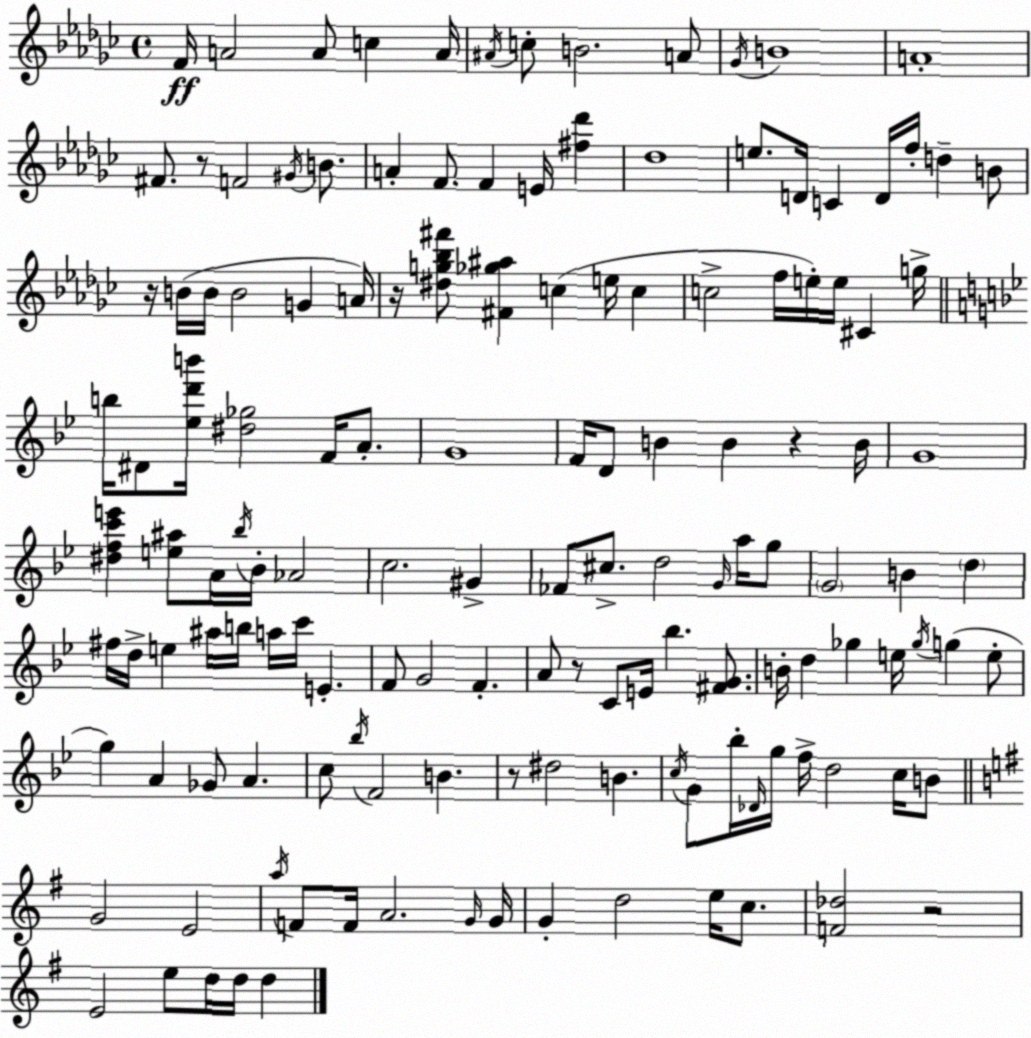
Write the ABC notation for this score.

X:1
T:
M:C
L:1/8
K:Ebm
!ff!F/2 =A4 =A =c2 =A/2 | {/^A/2} .=c =B6 =A | {/G/2} =B8 | .=A8 |
^F3/2 z =F4 {/^G/2} =B3/2 | .=A2 F3/2 F2 =E/2 [^fd']2 | d8 | =e3/2 =D/2 =C2 =D/2 .f/2 !tenuto!=d2 =B |
z/2 (=B/2 =B/2 =B4 =G2 =A/2) | z/2 [^d=gb^f'] [^F_g^a]2 (=c2 =e/2 =c2 | !accent!=c4 f/2 .=e/2) =e/2 ^C2 !accent!=g/2 ||
K:Bb
=b/2 ^D [e=d'=b']/2 [^d_g]4 F/2 .A3/2 | G8 | F/2 D =B2 =B2 z2 =B/2 | G8 |
[^dfc'=e']2 [=e^a] =A/2 {/b/2} .B/2 _A4 | c6 !accent!^G2 | _F !accent!^c3/2 d4 {G/2} a/2 g | G4 =B2 d2 |
^f/2 !accent!d/2 =e2 ^a/2 =b/2 =a/2 c'/2 .=E3 | F G4 .F3 | A z C =E/2 b3 [^FG]3/2 | .=B/2 d2 _g2 =e/2 {/_g/2} (=g2 .=e |
g2) A2 _G A3 | c {/b/2} F4 =B3 | z ^d4 =B3 | {/c/2} G .b/2 {_D/2} g/2 !accent!f/2 =d4 c/2 =B ||
K:G
G4 E4 | {/a/2} =F =F/2 A6 {G/2} G/2 | .G2 d4 e/2 c3/2 | [=F_d]4 z4 |
E4 e d/2 d/2 d2 |]